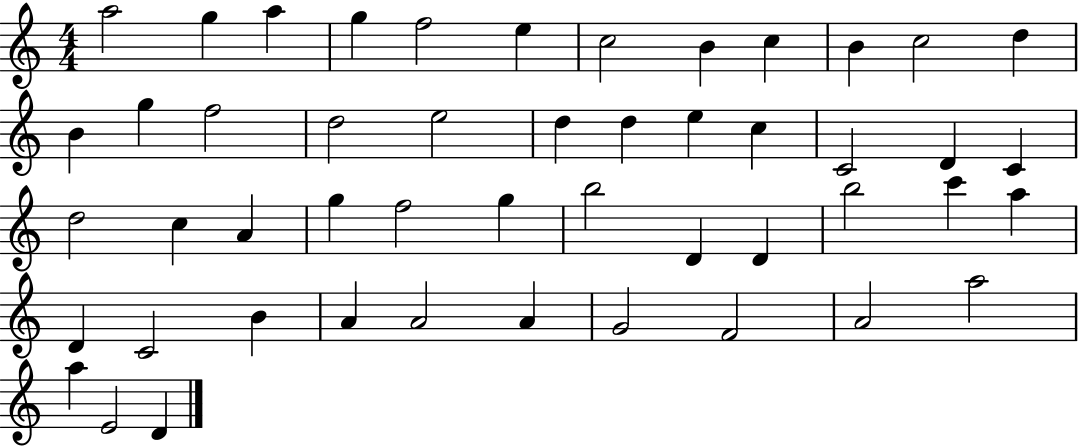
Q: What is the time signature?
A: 4/4